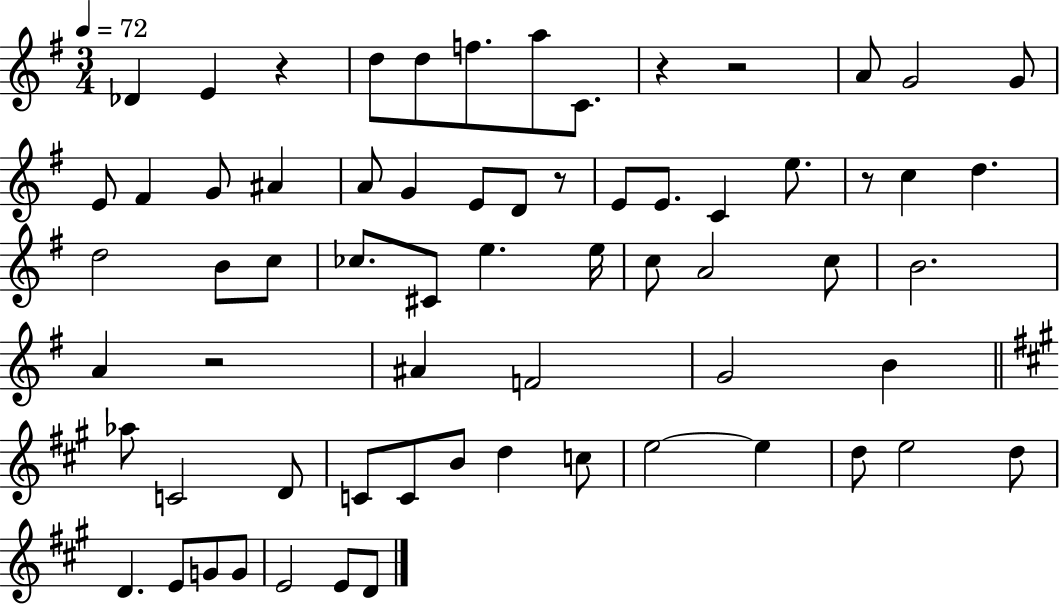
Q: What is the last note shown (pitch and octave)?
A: D4